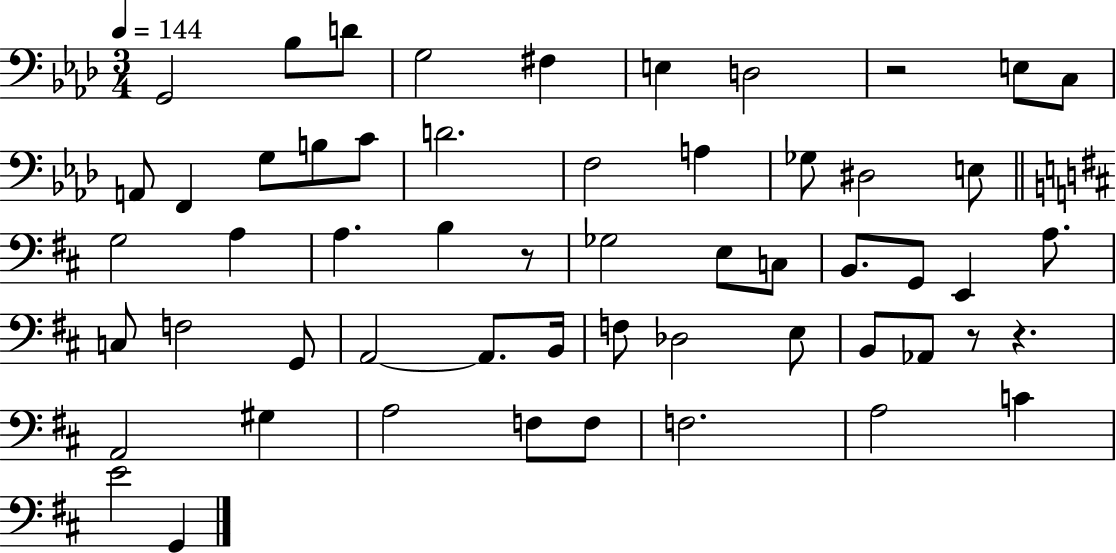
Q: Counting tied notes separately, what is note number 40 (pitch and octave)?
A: E3